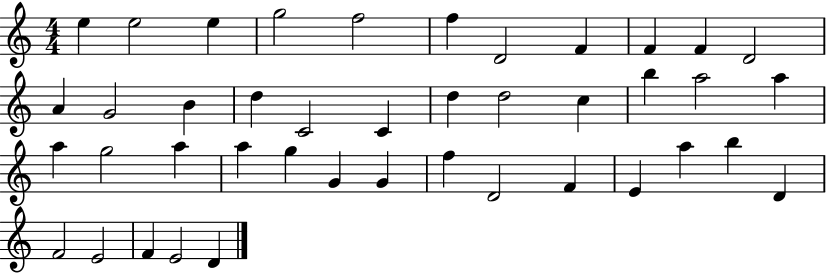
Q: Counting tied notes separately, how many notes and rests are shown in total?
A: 42